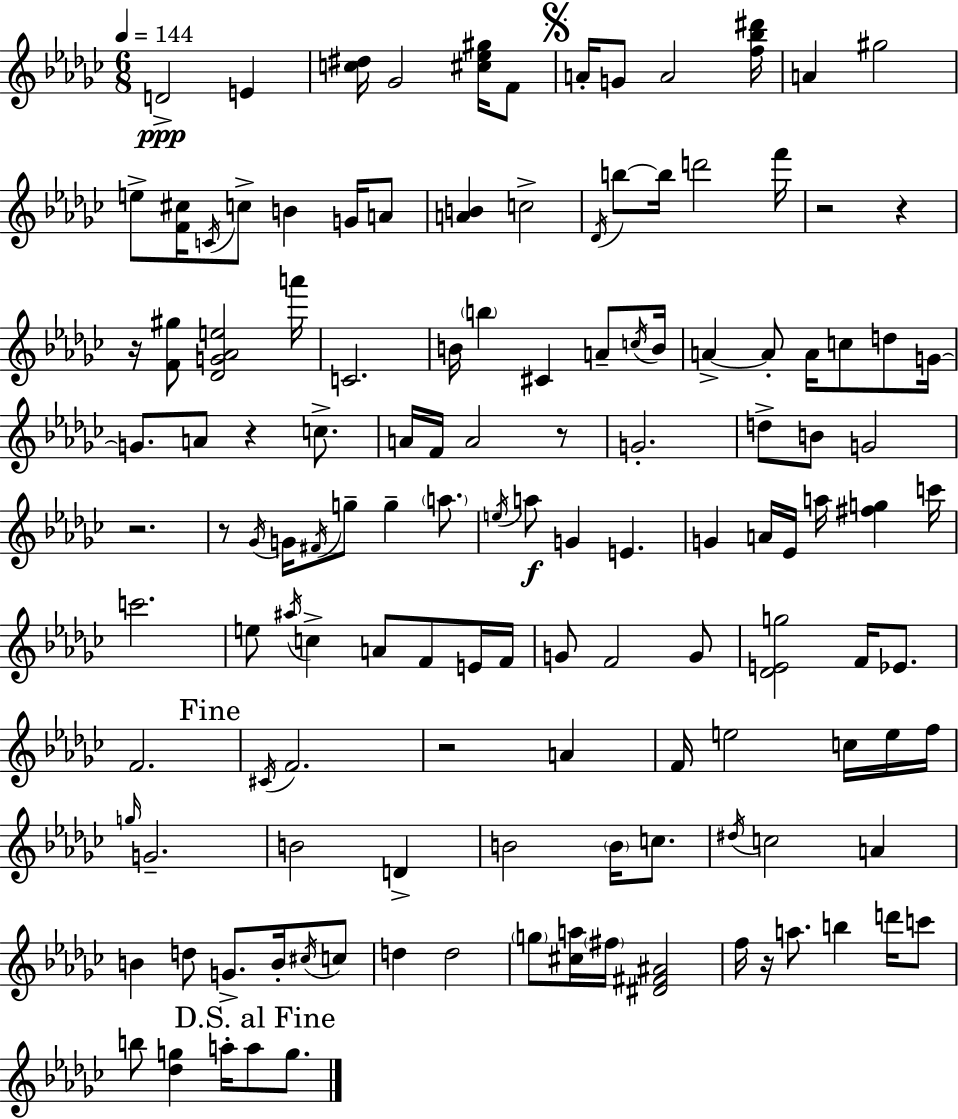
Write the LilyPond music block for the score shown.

{
  \clef treble
  \numericTimeSignature
  \time 6/8
  \key ees \minor
  \tempo 4 = 144
  d'2->\ppp e'4 | <c'' dis''>16 ges'2 <cis'' ees'' gis''>16 f'8 | \mark \markup { \musicglyph "scripts.segno" } a'16-. g'8 a'2 <f'' bes'' dis'''>16 | a'4 gis''2 | \break e''8-> <f' cis''>16 \acciaccatura { c'16 } c''8-> b'4 g'16 a'8 | <a' b'>4 c''2-> | \acciaccatura { des'16 } b''8~ b''16 d'''2 f'''16 | r2 r4 | \break r16 <f' gis''>8 <des' g' aes' e''>2 a'''16 | c'2. | b'16 \parenthesize b''4 cis'4 a'8-- \acciaccatura { c''16 } b'16 | a'4->~ a'8-. a'16 c''8 d''8 g'16~ | \break g'8. a'8 r4 c''8.-> | a'16 f'16 a'2 r8 | g'2.-. | d''8-> b'8 g'2 | \break r2. | r8 \acciaccatura { ges'16 } g'16 \acciaccatura { fis'16 } g''8-- g''4-- \parenthesize a''8. | \acciaccatura { e''16 } a''8\f g'4 e'4. | g'4 a'16 ees'16 a''16 <fis'' g''>4 c'''16 | \break c'''2. | e''8 \acciaccatura { ais''16 } c''4-> a'8 f'8 e'16 f'16 | g'8 f'2 g'8 | <des' e' g''>2 f'16 ees'8. | \break f'2. | \once \override Score.RehearsalMark.break-visibility = #begin-of-line-invisible \once \override Score.RehearsalMark.self-alignment-X = #RIGHT \mark "Fine" \acciaccatura { cis'16 } f'2. | r2 a'4 | f'16 e''2 c''16 e''16 f''16 | \break \grace { g''16 } g'2.-- | b'2 d'4-> | b'2 \parenthesize b'16 c''8. | \acciaccatura { dis''16 } c''2 a'4 | \break b'4 d''8 g'8.-> b'16-. \acciaccatura { cis''16 } c''8 | d''4 d''2 | \parenthesize g''8 <cis'' a''>16 \parenthesize fis''16 <dis' fis' ais'>2 | f''16 r16 a''8. b''4 d'''16 c'''8 | \break b''8 <des'' g''>4 a''16-. a''8 g''8. | \once \override Score.RehearsalMark.break-visibility = #begin-of-line-invisible \once \override Score.RehearsalMark.self-alignment-X = #RIGHT \mark "D.S. al Fine" \bar "|."
}